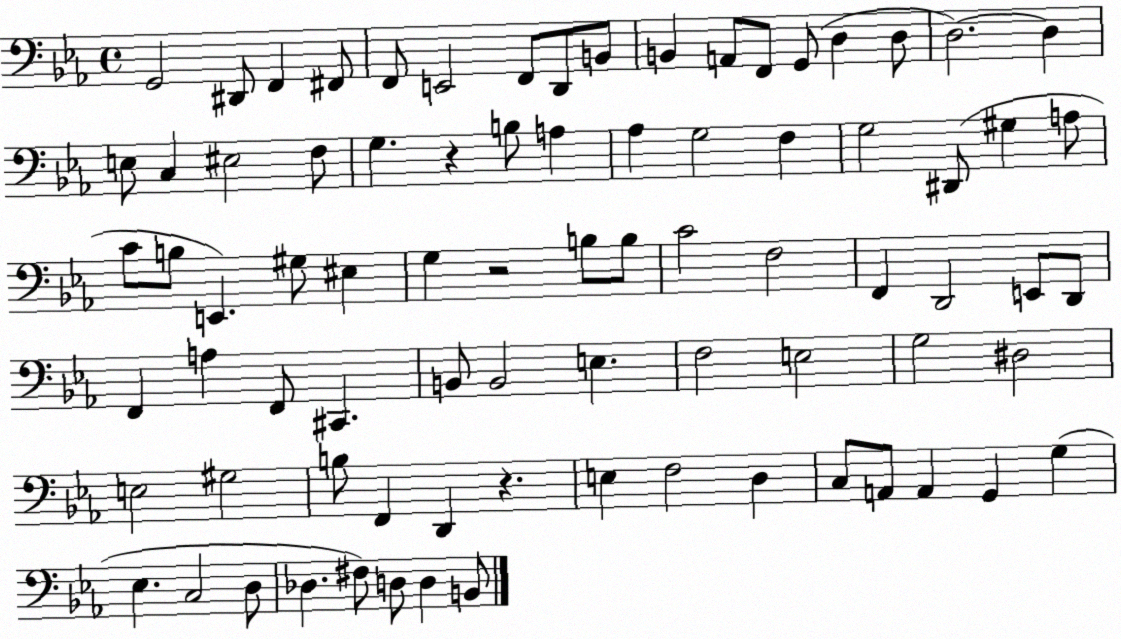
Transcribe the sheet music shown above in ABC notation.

X:1
T:
M:C
L:1/8
K:Eb clef=bass
G,,4 ^D,, F,,2 ^F,, | F,, =E,,4 F,, D,, =B,, | =B,,2 =A,, F,, (G,, D,2 D, | D,6-) D,2 |
=E, C,2 ^E,4 F, | G,3 z2 =B, =A,2 | A,2 G,4 F,2 | G,4 (^D,, ^G,2 =A, |
C =B, =E,,3) ^G, ^E,2 | G,2 z4 =B, =B, | C4 F,4 | F,,2 D,,4 =E,, D,, |
F,,2 =A,2 F,, ^C,,3 | =B,, =B,,4 =E,3 | F,4 =E,4 | G,4 ^D,4 |
=E,4 ^G,4 | =B, F,,2 D,,2 z3 | =E,2 F,4 D,2 | C, =A,, =A,,2 G,,2 (G,2 |
E,3 C,4 D, | _D,3 ^F,) =D, =D,2 =B,, |]